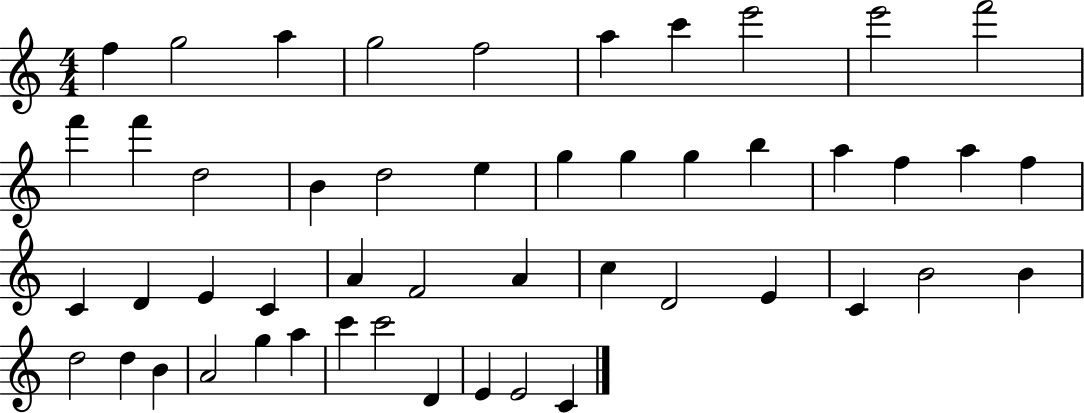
{
  \clef treble
  \numericTimeSignature
  \time 4/4
  \key c \major
  f''4 g''2 a''4 | g''2 f''2 | a''4 c'''4 e'''2 | e'''2 f'''2 | \break f'''4 f'''4 d''2 | b'4 d''2 e''4 | g''4 g''4 g''4 b''4 | a''4 f''4 a''4 f''4 | \break c'4 d'4 e'4 c'4 | a'4 f'2 a'4 | c''4 d'2 e'4 | c'4 b'2 b'4 | \break d''2 d''4 b'4 | a'2 g''4 a''4 | c'''4 c'''2 d'4 | e'4 e'2 c'4 | \break \bar "|."
}